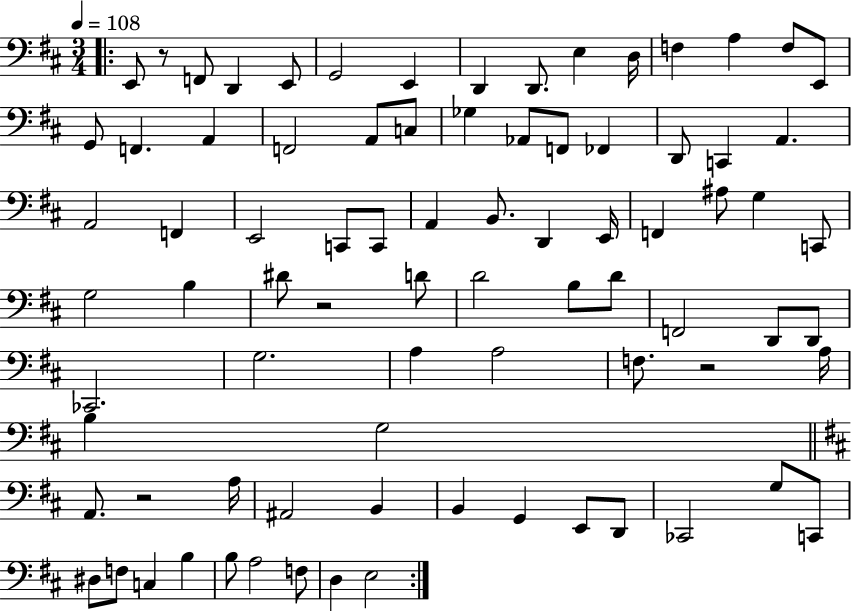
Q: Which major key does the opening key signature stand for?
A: D major